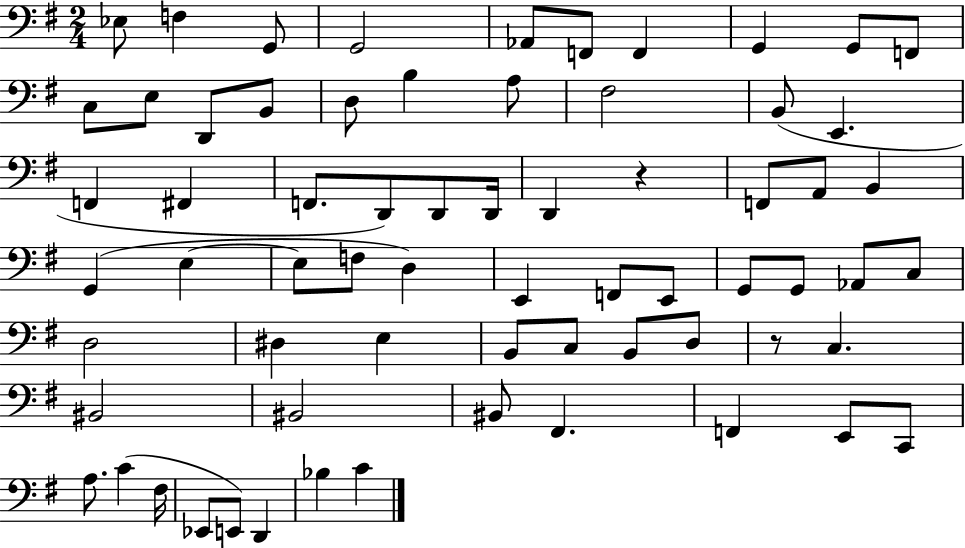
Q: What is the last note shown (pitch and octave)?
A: C4